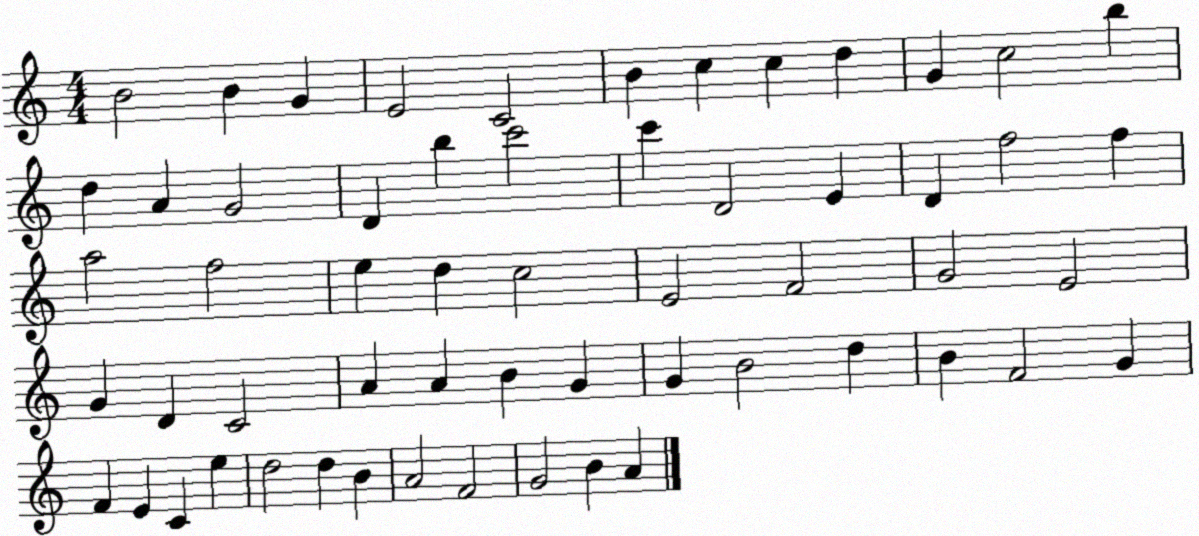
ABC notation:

X:1
T:
M:4/4
L:1/8
K:C
B4 B2 G2 | E4 C4 | B2 c2 c2 d2 | G2 c4 b2 |
d2 A2 G4 | D2 b2 c'4 | c'2 D4 E2 | D2 f4 f2 |
a4 f4 | e2 d2 c4 | E4 F4 | G4 E4 |
G2 D2 C4 | A2 A2 B2 G2 | G2 B4 d2 | B2 F4 G2 |
F2 E2 C2 e2 | d4 d2 B2 | A4 F4 | G4 B2 A2 |]